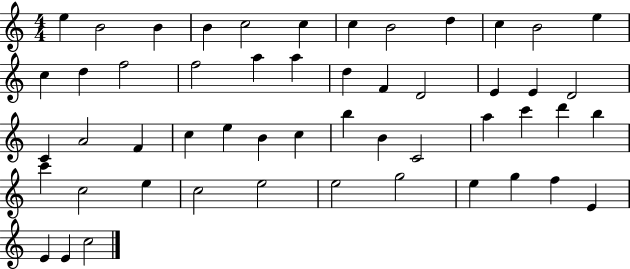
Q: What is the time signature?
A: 4/4